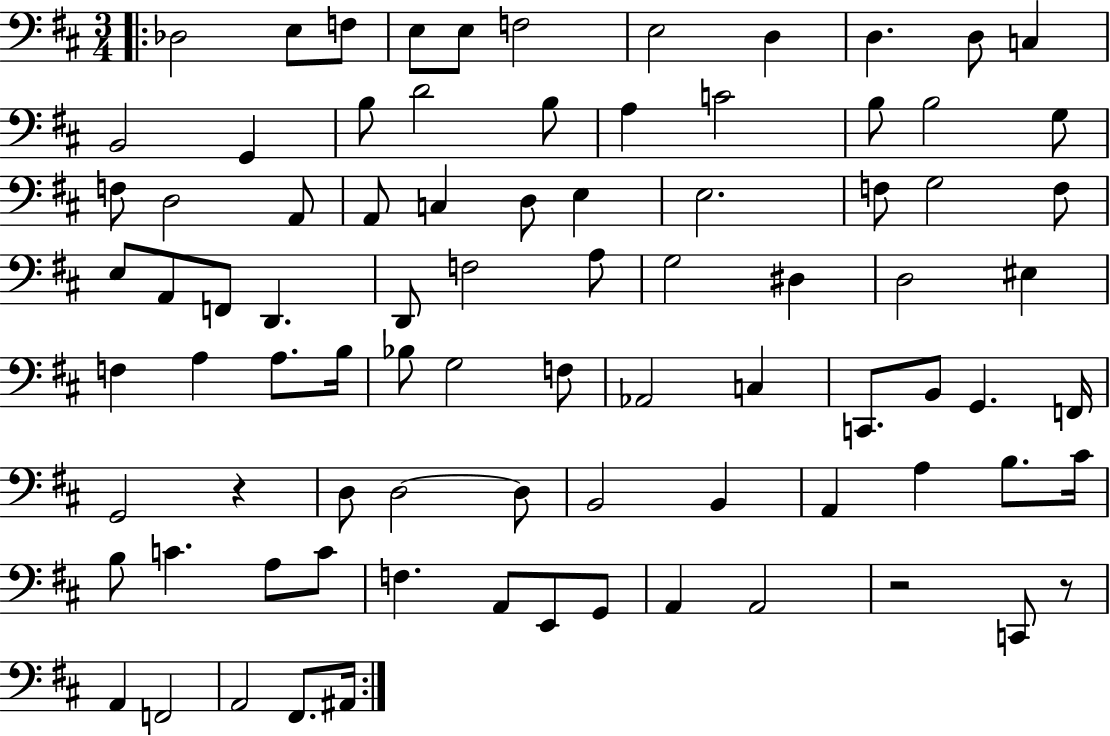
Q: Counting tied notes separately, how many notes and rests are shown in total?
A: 85